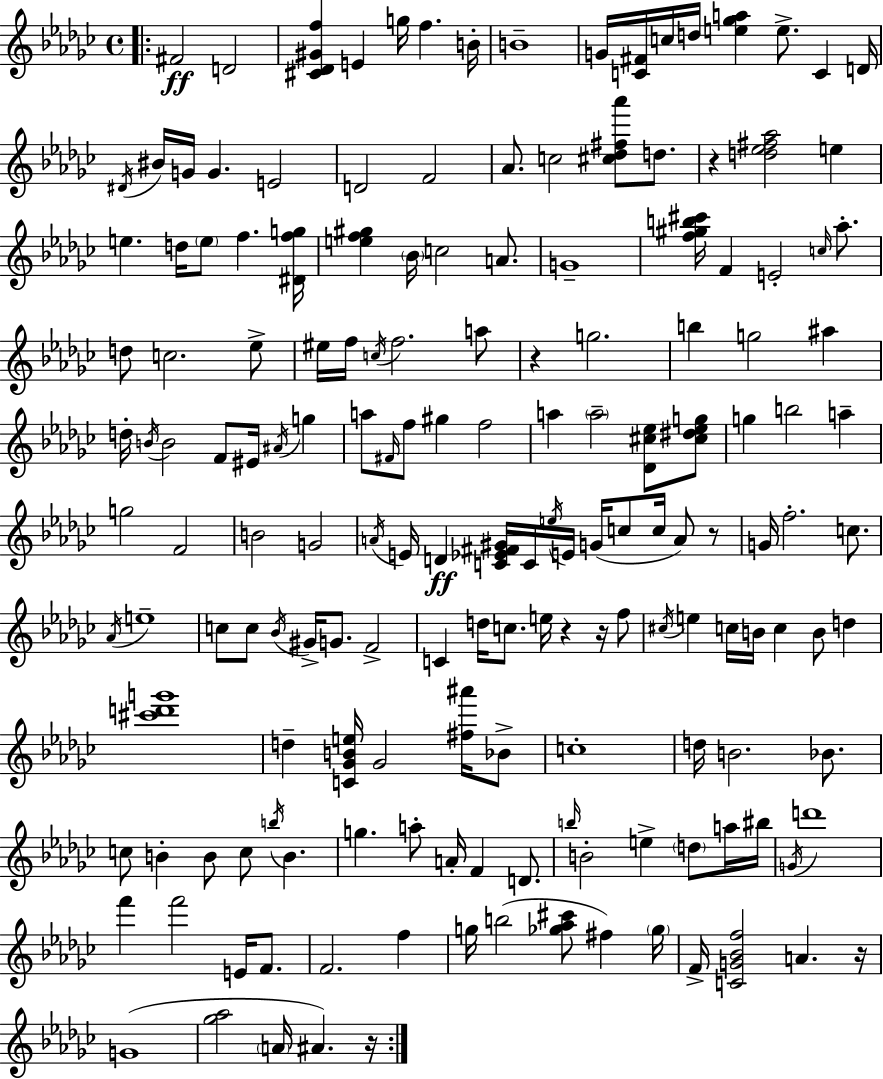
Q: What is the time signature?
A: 4/4